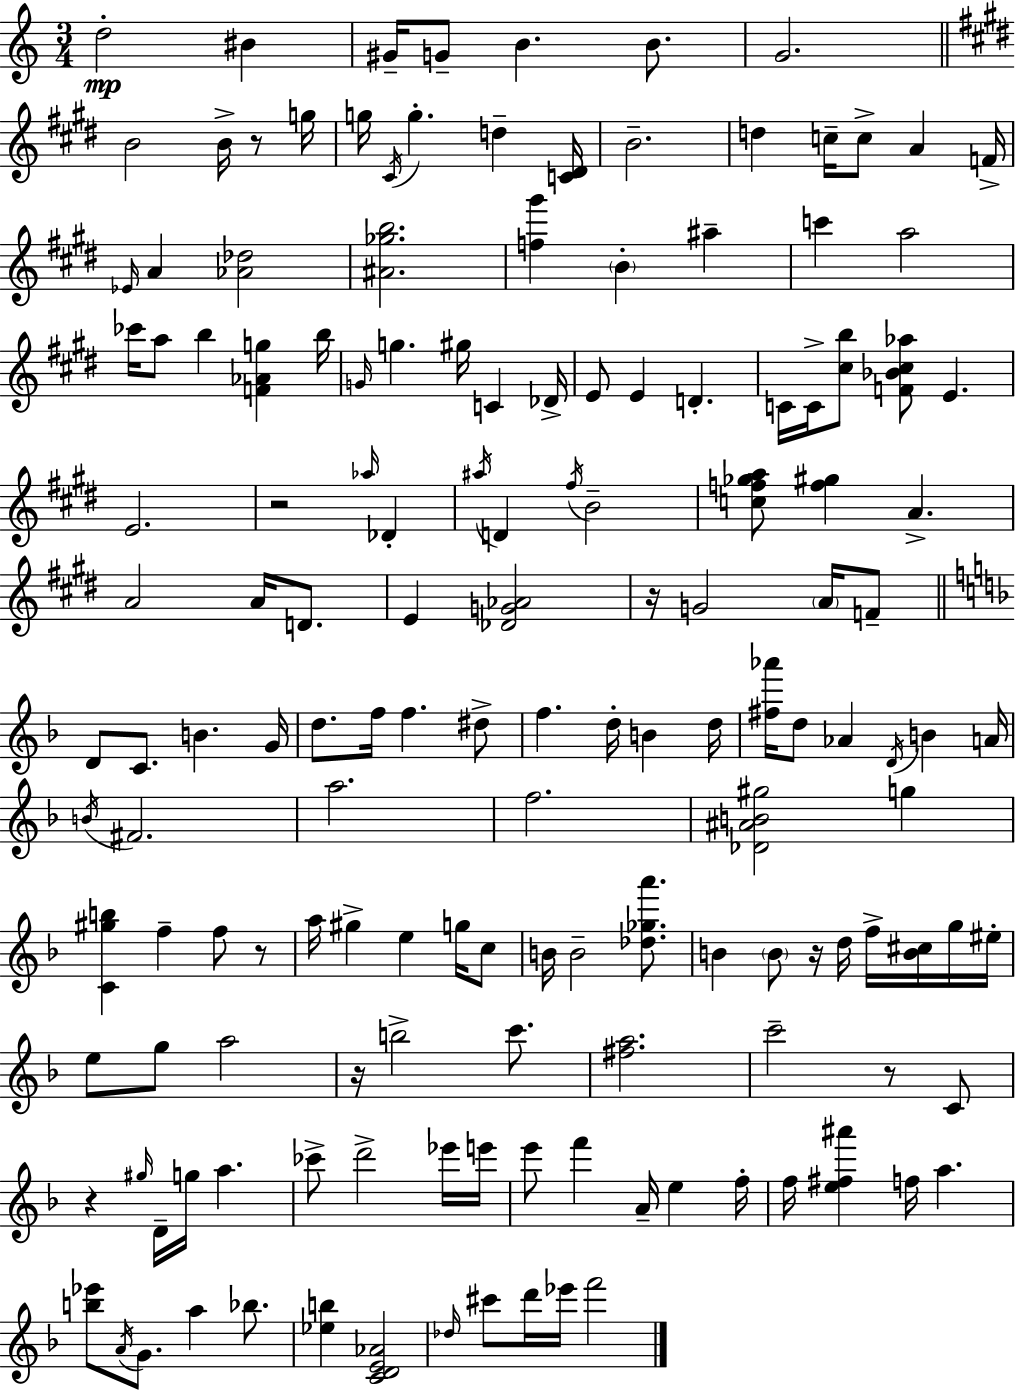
D5/h B#4/q G#4/s G4/e B4/q. B4/e. G4/h. B4/h B4/s R/e G5/s G5/s {C#4/s} G5/q. D5/q [C4,D#4]/s B4/h. D5/q C5/s C5/e A4/q F4/s {Eb4/s} A4/q [Ab4,Db5]/h [A#4,Gb5,B5]/h. [F5,G#6]/q B4/q A#5/q C6/q A5/h Cb6/s A5/e B5/q [F4,Ab4,G5]/q B5/s {G4/s} G5/q. G#5/s C4/q Db4/s E4/e E4/q D4/q. C4/s C4/s [C#5,B5]/e [F4,Bb4,C#5,Ab5]/e E4/q. E4/h. R/h {Ab5/s} Db4/q {A#5/s} D4/q {F#5/s} B4/h [C5,F5,Gb5,A5]/e [F5,G#5]/q A4/q. A4/h A4/s D4/e. E4/q [Db4,G4,Ab4]/h R/s G4/h A4/s F4/e D4/e C4/e. B4/q. G4/s D5/e. F5/s F5/q. D#5/e F5/q. D5/s B4/q D5/s [F#5,Ab6]/s D5/e Ab4/q {D4/s} B4/q A4/s {B4/s} F#4/h. A5/h. F5/h. [Db4,A#4,B4,G#5]/h G5/q [C4,G#5,B5]/q F5/q F5/e R/e A5/s G#5/q E5/q G5/s C5/e B4/s B4/h [Db5,Gb5,A6]/e. B4/q B4/e R/s D5/s F5/s [B4,C#5]/s G5/s E#5/s E5/e G5/e A5/h R/s B5/h C6/e. [F#5,A5]/h. C6/h R/e C4/e R/q {G#5/s} D4/s G5/s A5/q. Cb6/e D6/h Eb6/s E6/s E6/e F6/q A4/s E5/q F5/s F5/s [E5,F#5,A#6]/q F5/s A5/q. [B5,Eb6]/e {A4/s} G4/e. A5/q Bb5/e. [Eb5,B5]/q [C4,D4,E4,Ab4]/h {Db5/s} C#6/e D6/s Eb6/s F6/h